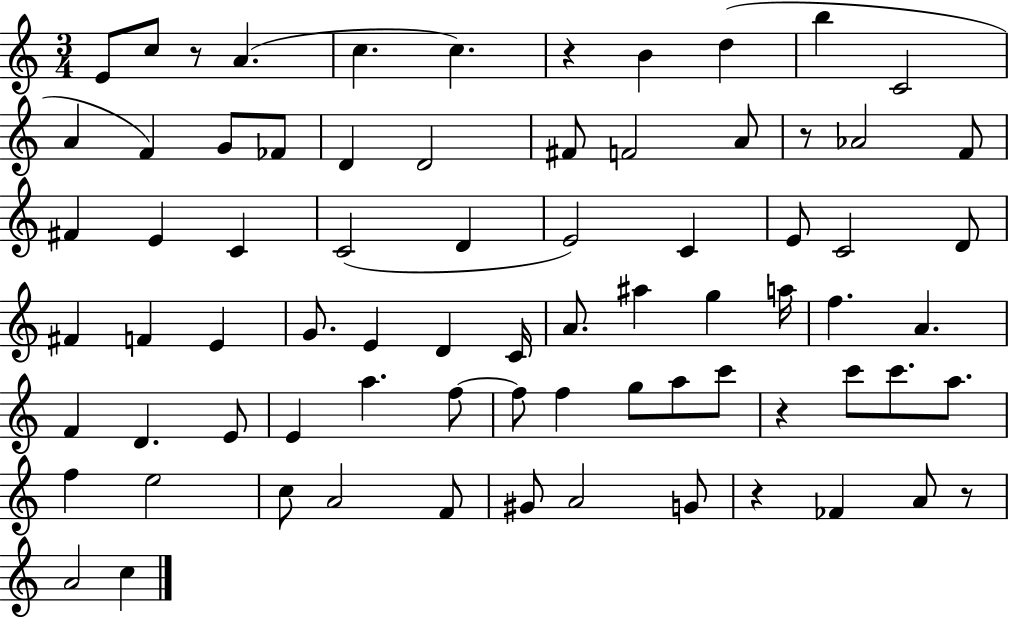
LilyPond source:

{
  \clef treble
  \numericTimeSignature
  \time 3/4
  \key c \major
  e'8 c''8 r8 a'4.( | c''4. c''4.) | r4 b'4 d''4( | b''4 c'2 | \break a'4 f'4) g'8 fes'8 | d'4 d'2 | fis'8 f'2 a'8 | r8 aes'2 f'8 | \break fis'4 e'4 c'4 | c'2( d'4 | e'2) c'4 | e'8 c'2 d'8 | \break fis'4 f'4 e'4 | g'8. e'4 d'4 c'16 | a'8. ais''4 g''4 a''16 | f''4. a'4. | \break f'4 d'4. e'8 | e'4 a''4. f''8~ | f''8 f''4 g''8 a''8 c'''8 | r4 c'''8 c'''8. a''8. | \break f''4 e''2 | c''8 a'2 f'8 | gis'8 a'2 g'8 | r4 fes'4 a'8 r8 | \break a'2 c''4 | \bar "|."
}